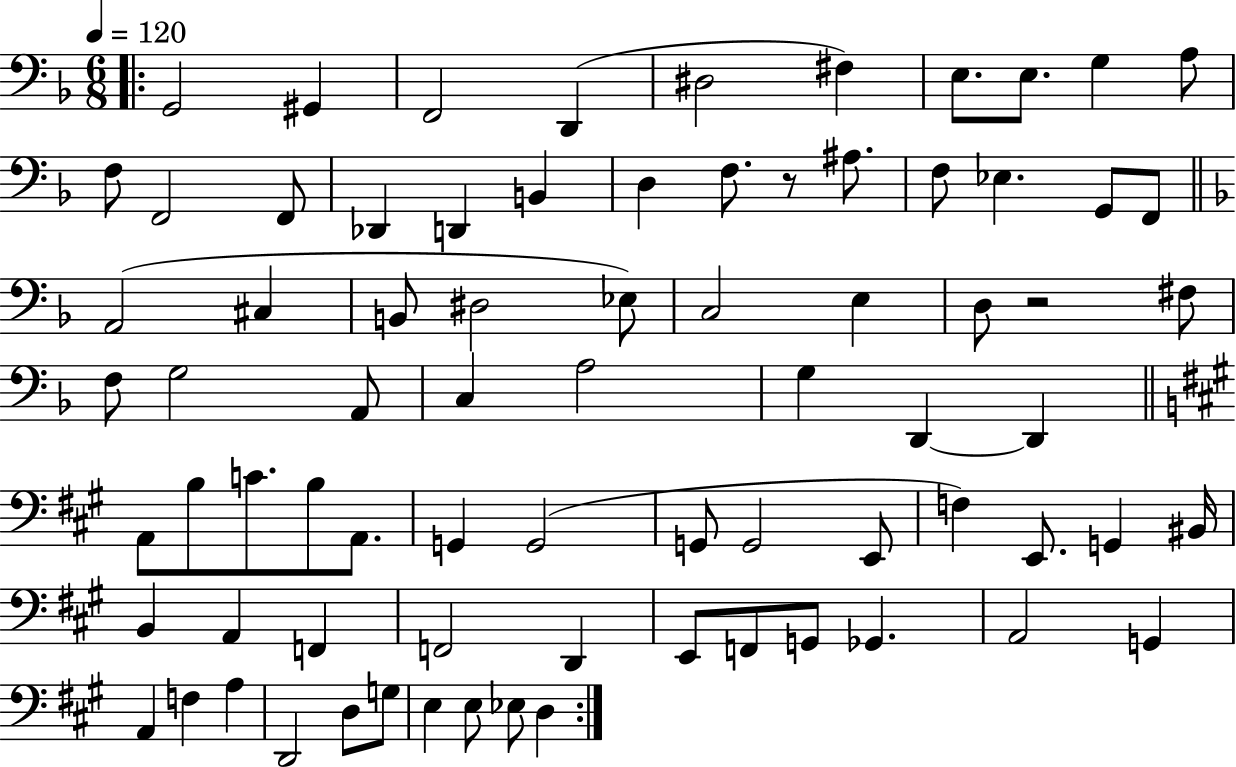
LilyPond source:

{
  \clef bass
  \numericTimeSignature
  \time 6/8
  \key f \major
  \tempo 4 = 120
  \repeat volta 2 { \bar ".|:" g,2 gis,4 | f,2 d,4( | dis2 fis4) | e8. e8. g4 a8 | \break f8 f,2 f,8 | des,4 d,4 b,4 | d4 f8. r8 ais8. | f8 ees4. g,8 f,8 | \break \bar "||" \break \key f \major a,2( cis4 | b,8 dis2 ees8) | c2 e4 | d8 r2 fis8 | \break f8 g2 a,8 | c4 a2 | g4 d,4~ d,4 | \bar "||" \break \key a \major a,8 b8 c'8. b8 a,8. | g,4 g,2( | g,8 g,2 e,8 | f4) e,8. g,4 bis,16 | \break b,4 a,4 f,4 | f,2 d,4 | e,8 f,8 g,8 ges,4. | a,2 g,4 | \break a,4 f4 a4 | d,2 d8 g8 | e4 e8 ees8 d4 | }
}